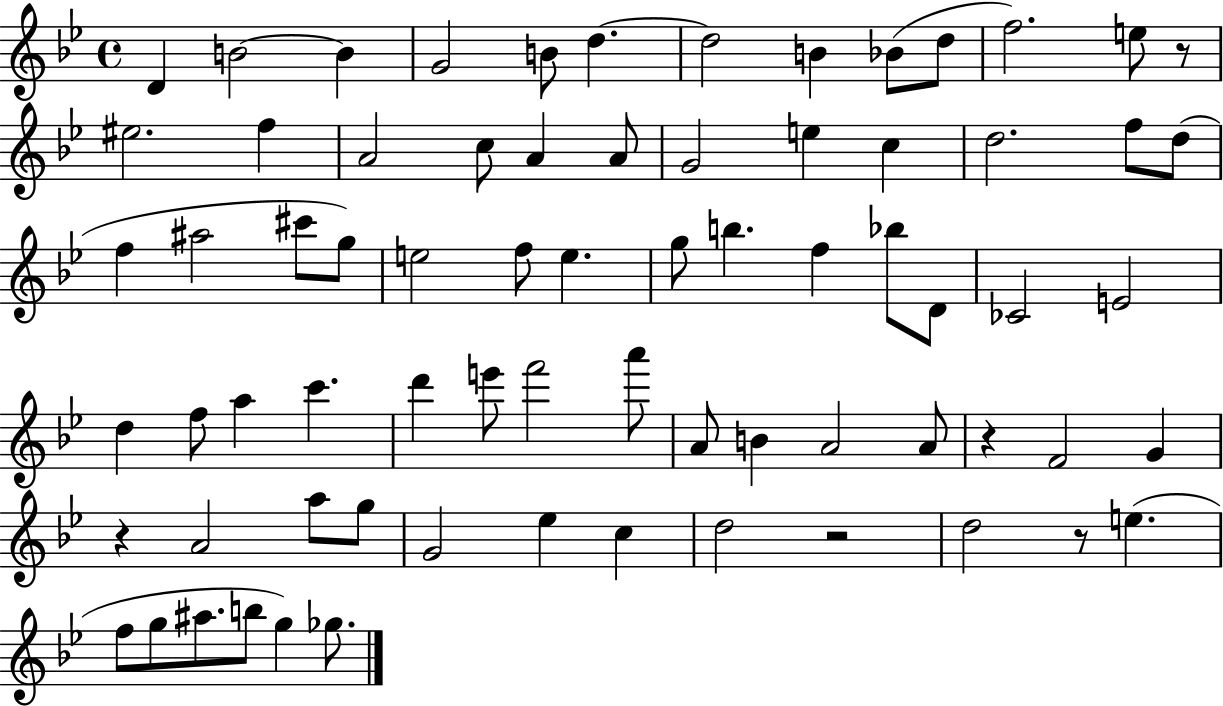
X:1
T:
M:C
L:1/8
K:Bb
D2 =B4- =B2 | G4 =B d3- | d4 =B2 (_B d | f6) =e z |
^e6 f2 | A4 c A2 A | G4 =e2 c2 | d6 f (d |
f2 ^a4 ^c' g) | =e4 f =e3 | g =b3 f2 _b D | _C4 =E4 |
d2 f a2 c'3 | d'2 =e' f'4 a' | A =B2 A4 A | z2 F4 G2 |
z2 A4 a g | G4 e2 c2 | d4 z4 | d4 z (=e3 |
f g ^a3/2 =b g2) _g3/2 |]